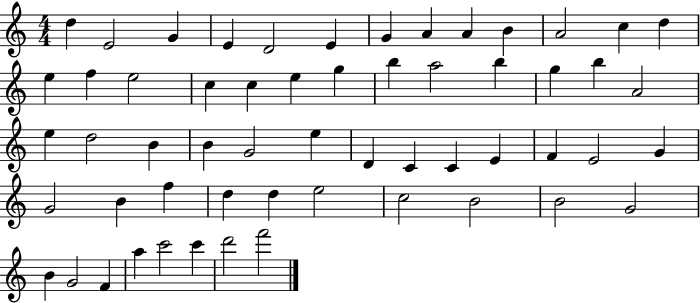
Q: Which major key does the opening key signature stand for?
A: C major